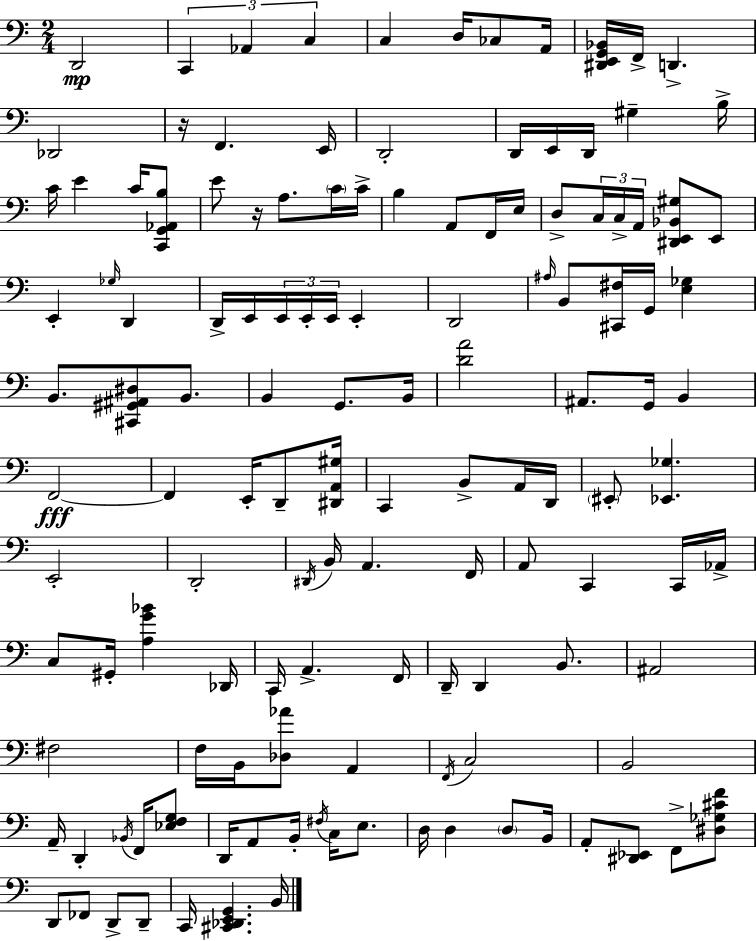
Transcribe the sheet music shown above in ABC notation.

X:1
T:
M:2/4
L:1/8
K:Am clef=bass
!mp!D,,4 | (3C,,2 _A,,2 C,2 | C,2 D,/2 _C, A,,/2 | [^D,,E,,G,,_B,,]/2 !accent!F,,/2 !accent!=D,,3 |
_D,,4 | z/2 F,,3 E,,/2 | .D,,4 | D,,/2 E,,/2 D,,/2 !tenuto!^G,2 !accent!B,/2 |
C/2 E2 C/2 [C,,G,,_A,,B,] | E z/2 A,3/2 C/2 !accent!C/2 | B,2 A,, F,,/2 E,/2 | !accent!D, (3C,/2 !accent!C,/2 A,,/2 [^D,,E,,_B,,^G,] E,, |
.E,,2 {_G,/2} D,,2 | !accent!D,,/2 E,,/2 (3E,,/2 .E,,/2 E,,/2 .E,,2 | D,,4 | {^A,/2} B,, [^C,,^F,]/2 G,,/2 [E,_G,]2 |
B,,3/2 [^C,,^G,,^A,,^D,] B,,3/2 | B,,2 G,,3/2 B,,/2 | [DA]4 | ^A,,3/2 G,,/2 B,,2 |
!fff!F,,4- | F,,2 .E,,/2 !tenuto!D,, [^D,,A,,^G,]/2 | C,,2 !accent!B,, A,,/2 D,,/2 | .^E,, [_E,,_G,]3 |
.E,,4 | .D,,4 | {/^D,,/2} B,,/2 A,,3 F,,/2 | A,, C,,2 C,,/2 !accent!_A,,/2 |
C, .^G,,/2 [A,=G_B]2 _D,,/2 | C,,/2 !accent!A,,3 F,,/2 | !tenuto!D,,/2 D,,2 B,,3/2 | ^A,,4 |
^F,4 | F,/2 B,,/2 [_D,_A] =A,,2 | {/F,,/2} C,4 | B,,4 |
!tenuto!A,,/2 .D,,2 {/_B,,/2} F,,/2 [_E,F,G,] | D,,/2 A,, .B,,/2 {/^F,/2} C,/2 E,3/2 | D,/2 D,2 D, B,,/2 | .A,, [^D,,_E,,] !accent!F,, [^D,_G,^CF] |
D,, _F,, !accent!D,, !tenuto!D,, | C,,/2 [^C,,_D,,E,,G,,]3 B,,/2 |]